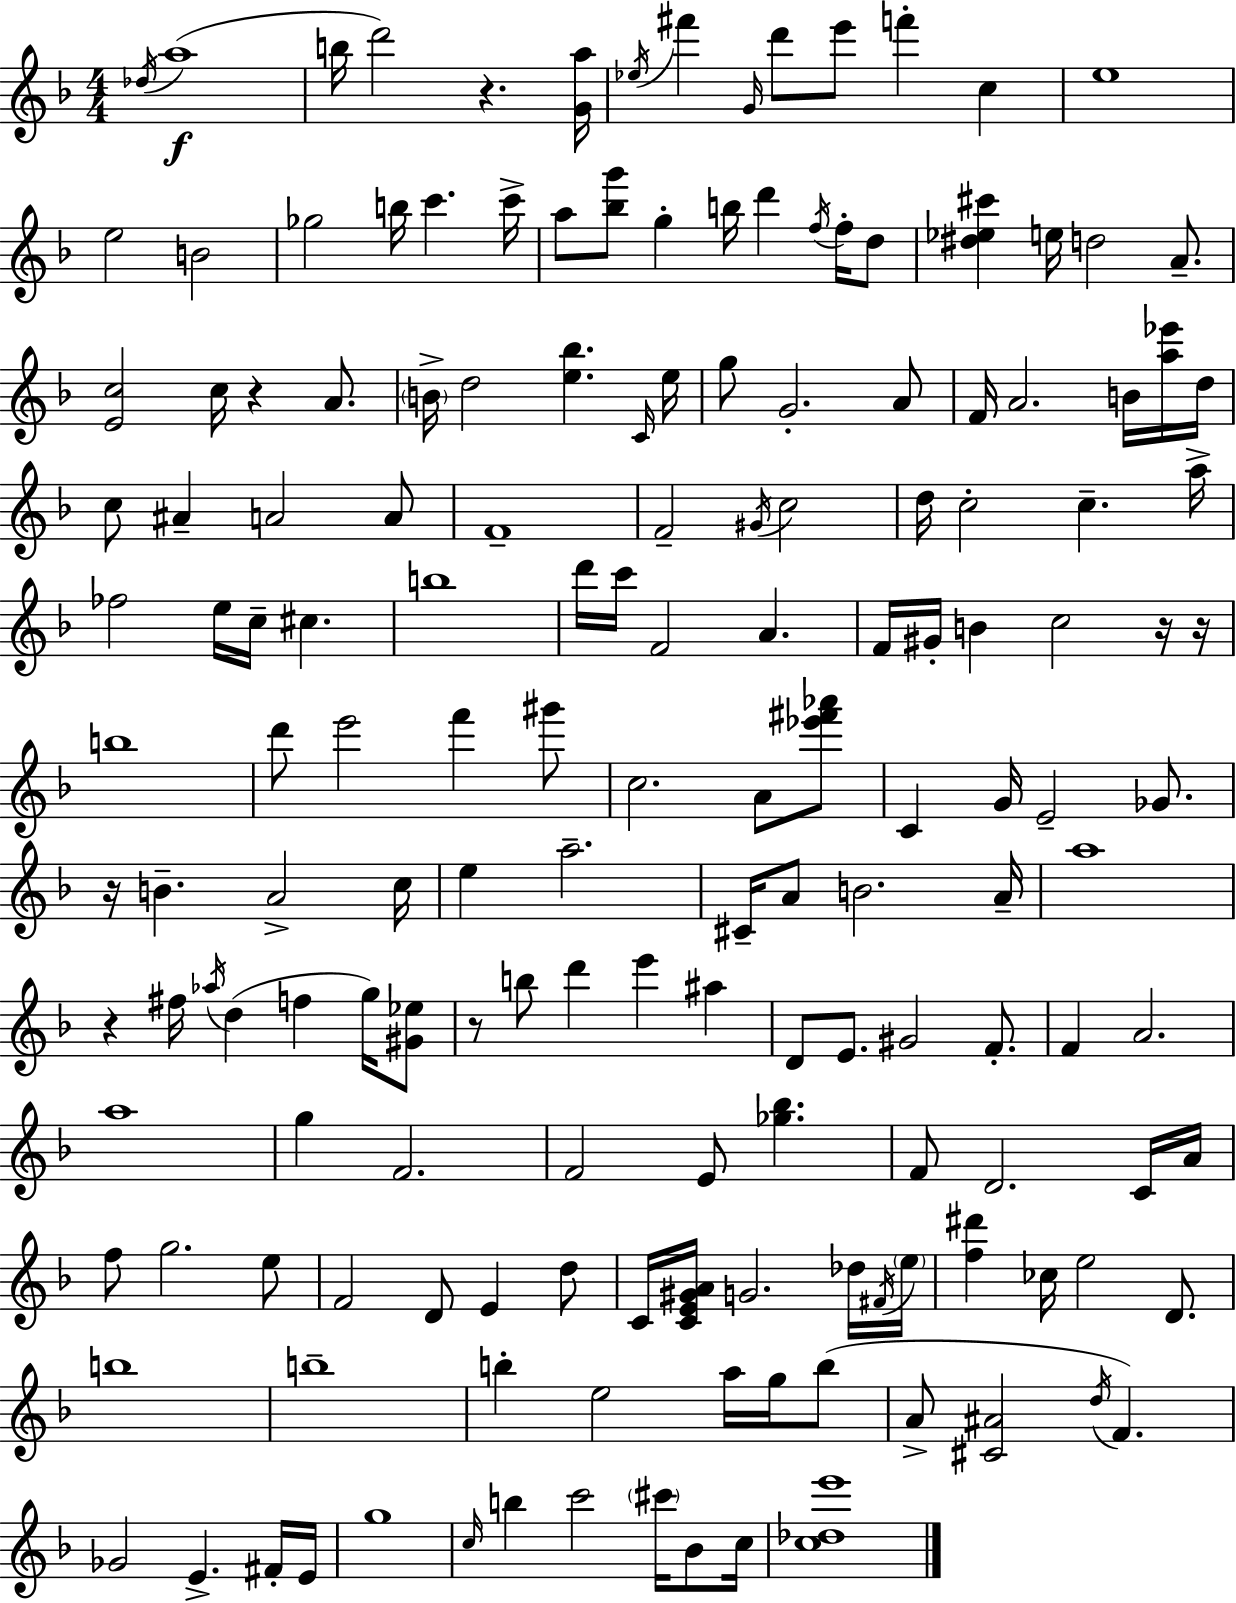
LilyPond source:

{
  \clef treble
  \numericTimeSignature
  \time 4/4
  \key f \major
  \acciaccatura { des''16 }(\f a''1 | b''16 d'''2) r4. <g' a''>16 | \acciaccatura { ees''16 } fis'''4 \grace { g'16 } d'''8 e'''8 f'''4-. c''4 | e''1 | \break e''2 b'2 | ges''2 b''16 c'''4. c'''16-> | a''8 <bes'' g'''>8 g''4-. b''16 d'''4 \acciaccatura { f''16 } f''16-. d''8 | <dis'' ees'' cis'''>4 e''16 d''2 a'8.-- | \break <e' c''>2 c''16 r4 a'8. | \parenthesize b'16-> d''2 <e'' bes''>4. \grace { c'16 } e''16 | g''8 g'2.-. a'8 | f'16 a'2. b'16 <a'' ees'''>16 d''16 | \break c''8 ais'4-- a'2 a'8 | f'1-- | f'2-- \acciaccatura { gis'16 } c''2 | d''16 c''2-. c''4.-- a''16-> | \break fes''2 e''16 c''16-- cis''4. | b''1 | d'''16 c'''16 f'2 a'4. | f'16 gis'16-. b'4 c''2 r16 r16 | \break b''1 | d'''8 e'''2 f'''4 gis'''8 | c''2. a'8 <ees''' fis''' aes'''>8 | c'4 g'16 e'2-- ges'8. | \break r16 b'4.-- a'2-> c''16 | e''4 a''2.-- | cis'16-- a'8 b'2. a'16-- | a''1 | \break r4 fis''16 \acciaccatura { aes''16 }( d''4 f''4 g''16) <gis' ees''>8 | r8 b''8 d'''4 e'''4 ais''4 | d'8 e'8. gis'2 f'8.-. | f'4 a'2. | \break a''1 | g''4 f'2. | f'2 e'8 <ges'' bes''>4. | f'8 d'2. c'16 a'16 | \break f''8 g''2. e''8 | f'2 d'8 e'4 d''8 | c'16 <c' e' gis' a'>16 g'2. des''16 \acciaccatura { fis'16 } \parenthesize e''16 | <f'' dis'''>4 ces''16 e''2 d'8. | \break b''1 | b''1-- | b''4-. e''2 a''16 g''16 b''8( | a'8-> <cis' ais'>2 \acciaccatura { d''16 } f'4.) | \break ges'2 e'4.-> fis'16-. e'16 | g''1 | \grace { c''16 } b''4 c'''2 \parenthesize cis'''16 bes'8 c''16 | <c'' des'' e'''>1 | \break \bar "|."
}